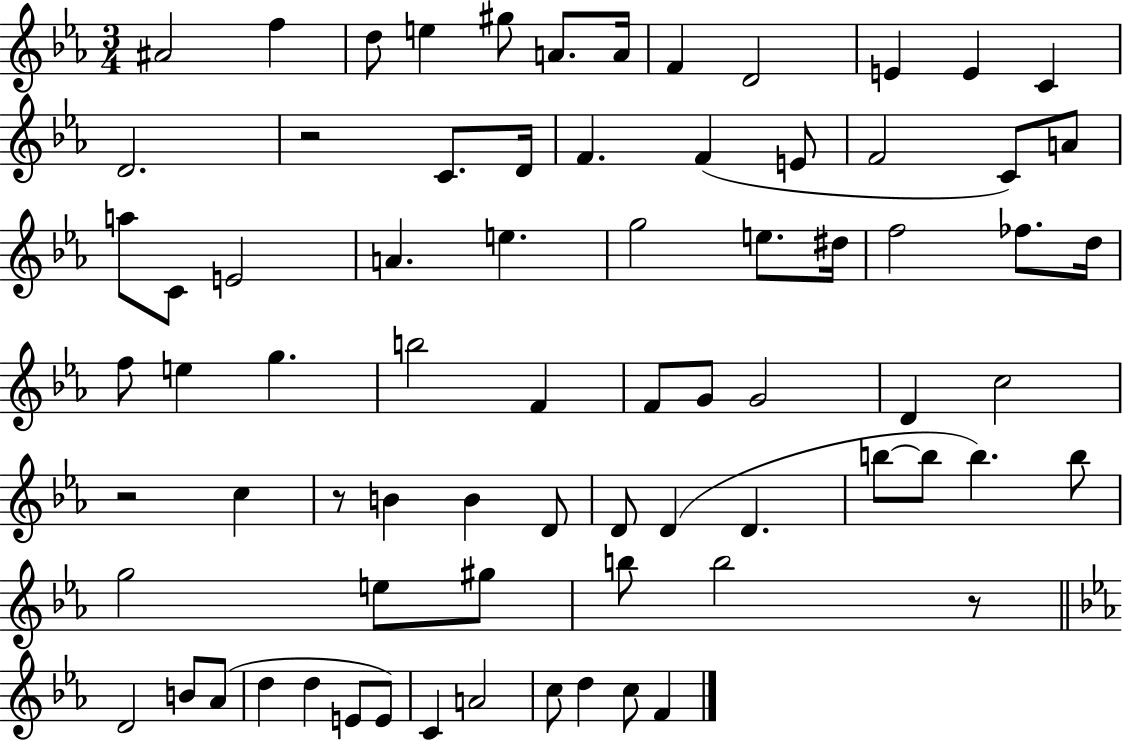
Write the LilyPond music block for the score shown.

{
  \clef treble
  \numericTimeSignature
  \time 3/4
  \key ees \major
  ais'2 f''4 | d''8 e''4 gis''8 a'8. a'16 | f'4 d'2 | e'4 e'4 c'4 | \break d'2. | r2 c'8. d'16 | f'4. f'4( e'8 | f'2 c'8) a'8 | \break a''8 c'8 e'2 | a'4. e''4. | g''2 e''8. dis''16 | f''2 fes''8. d''16 | \break f''8 e''4 g''4. | b''2 f'4 | f'8 g'8 g'2 | d'4 c''2 | \break r2 c''4 | r8 b'4 b'4 d'8 | d'8 d'4( d'4. | b''8~ b''8 b''4.) b''8 | \break g''2 e''8 gis''8 | b''8 b''2 r8 | \bar "||" \break \key ees \major d'2 b'8 aes'8( | d''4 d''4 e'8 e'8) | c'4 a'2 | c''8 d''4 c''8 f'4 | \break \bar "|."
}